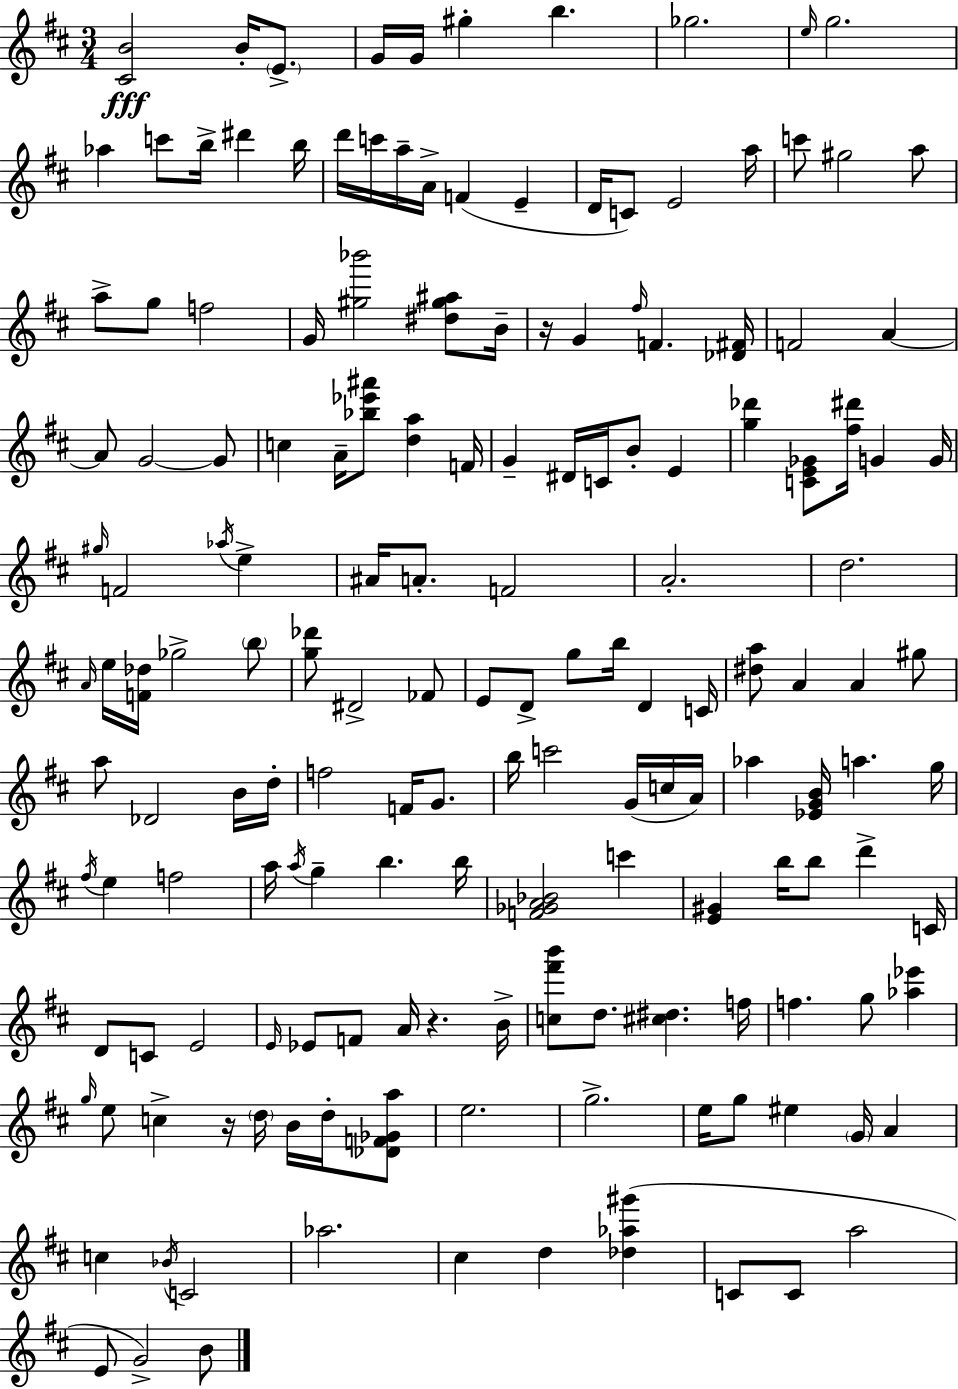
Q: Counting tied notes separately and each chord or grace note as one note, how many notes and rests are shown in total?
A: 162